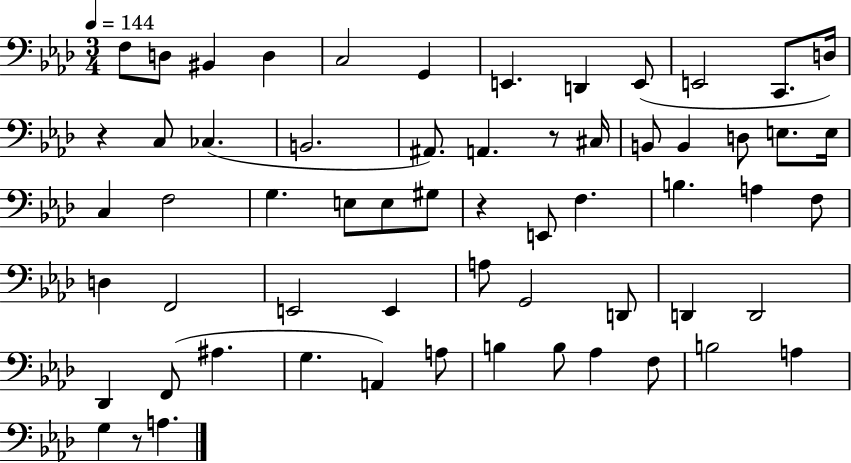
{
  \clef bass
  \numericTimeSignature
  \time 3/4
  \key aes \major
  \tempo 4 = 144
  f8 d8 bis,4 d4 | c2 g,4 | e,4. d,4 e,8( | e,2 c,8. d16) | \break r4 c8 ces4.( | b,2. | ais,8.) a,4. r8 cis16 | b,8 b,4 d8 e8. e16 | \break c4 f2 | g4. e8 e8 gis8 | r4 e,8 f4. | b4. a4 f8 | \break d4 f,2 | e,2 e,4 | a8 g,2 d,8 | d,4 d,2 | \break des,4 f,8( ais4. | g4. a,4) a8 | b4 b8 aes4 f8 | b2 a4 | \break g4 r8 a4. | \bar "|."
}